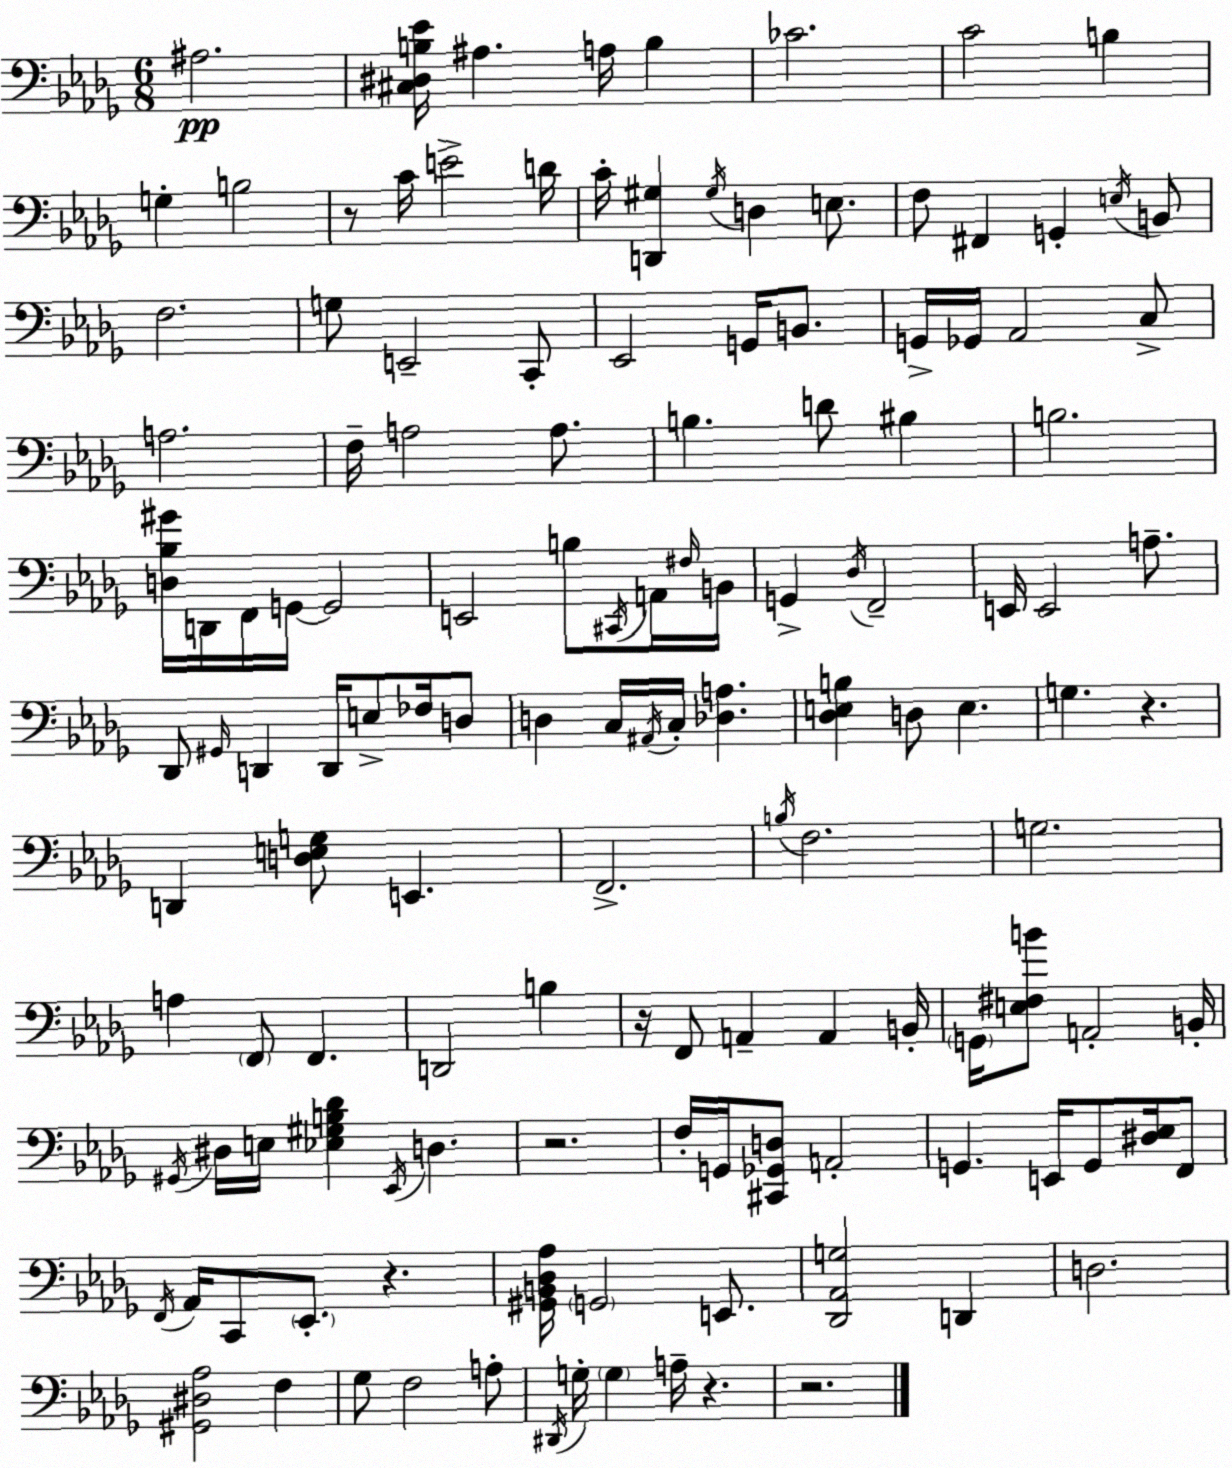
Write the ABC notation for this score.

X:1
T:
M:6/8
L:1/8
K:Bbm clef=bass
!pp!^A,6 | [^C,^D,=B,E]/2 ^A,3 =A,/2 =B,2 | _C6 | C4 =B,2 |
.=G,2 =B,4 | z C/2 !accent!=E4 =D/2 | .C/2 [=D,,^G,]2 {/^G,/2} =D,2 =E,3/2 | F, ^F,,2 .=G,,2 {/=E,/2} =B,, |
F,6 | =G, !tenuto!=E,,4 .C,, | E,,4 =G,,/2 =B,,3/2 | !accent!=G,,/2 _G,,/2 A,,4 !accent!C, |
=A,6 | !tenuto!F,/2 =A,4 =A,3/2 | =B,3 =D ^B,2 | =B,6 |
[=D,B,^G]/2 =D,,/2 F,,/2 =G,,/2- =G,,4 | =E,,4 =B, {/^C,,/2} =A,,/2 {^F,/2} =B,,/2 | !accent!=G,,2 {/D,/2} !tenuto!F,,4 | =E,,/2 =E,,4 !tenuto!=A,3/2 |
D,, {^G,,/2} =D,,2 =D,,/2 !accent!=E, _F,/2 =D, | =D,2 C,/2 {/^A,,/2} .C,/2 [_D,=A,]3 | [D,=E,=B,]2 =D, =E,3 | =G,3 z3 |
=D,,2 [=D,=E,=G,] =E,,3 | !accent!F,,6 | {/=B,/2} F,6 | =G,6 |
=A,2 F,, F,,3 | =D,,4 =B,2 | z/2 F,, !tenuto!=A,,2 =A,,2 .=B,,/2 | =G,,/2 [=E,^F,=B] .=A,,4 .=B,,/2 |
{/^G,,/2} ^D,/2 =E,/2 [_E,^G,=B,_D]2 {/_E,,/2} =D,3 | z6 | .F,/2 =G,,/2 [^C,,_G,,=D,] .=A,,4 | =G,,3 =E,,/2 =G,, [^D,_E,]/2 F,, |
{/F,,/2} A,,/2 C,, .E,,3/2 z3 | [^G,,=B,,D,A,]/2 =G,,4 =E,,3/2 | [D,,A,,=G,]4 =D,,2 | =D,6 |
[^G,,^D,A,]4 F,2 | G, F,4 .=A, | {/^D,,/2} .=G,/2 =G,2 !tenuto!=A,/2 z3 | z6 |]